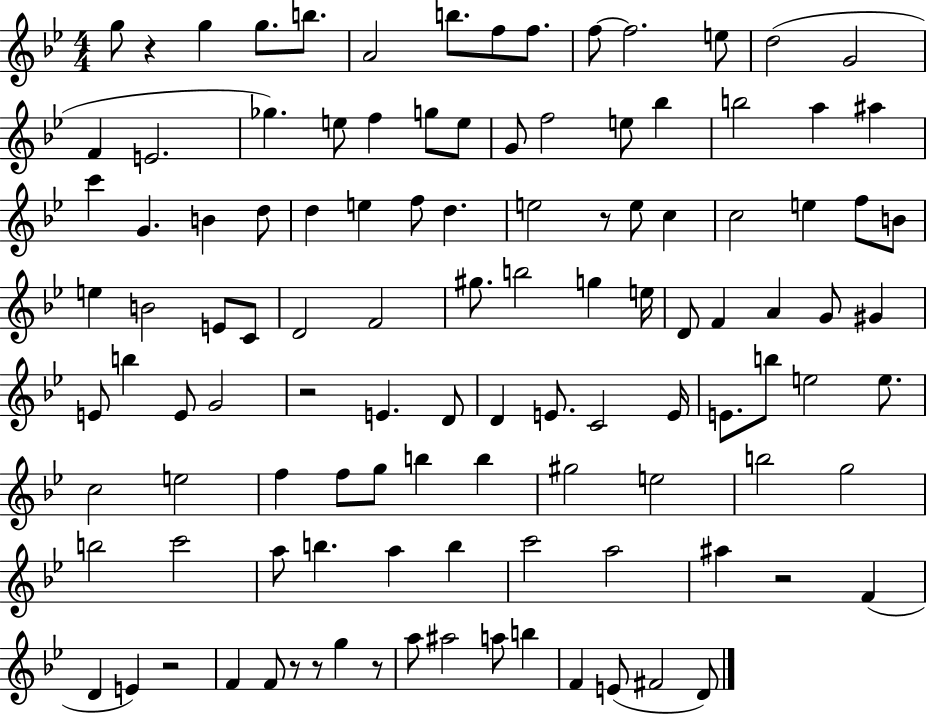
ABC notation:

X:1
T:
M:4/4
L:1/8
K:Bb
g z2 g2 g3/2 =b3/2 | A4 =b3/2 f f3/2 | f- f6 =e | (d4 G4 |
F2 =E6 | _g3) =e f2 =g =e | G f4 =e b2 | =b4 a2 ^a2 |
c'2 G3 =B2 d | d2 =e2 f d3 | =e4 z =e c2 | c4 =e2 f =B |
=e2 =B4 =E C | D4 F4 | ^g3/2 =b4 =g2 =e/2 | D F2 A2 G ^G2 |
=E =b2 =E G4 | z4 =E3 D | D2 =E3/2 C4 =E/2 | =E3/2 =b =e4 =e3/2 |
c4 =e4 | f2 f g =b2 =b2 | ^g4 =e4 | =b4 g4 |
=b4 c'4 | a =b3 a2 =b2 | c'4 a4 | ^a2 z4 (F2 |
D2 =E2) z4 | F2 F z z g2 z | a ^a4 =a =b2 | F2 (=E ^F4 D) |]